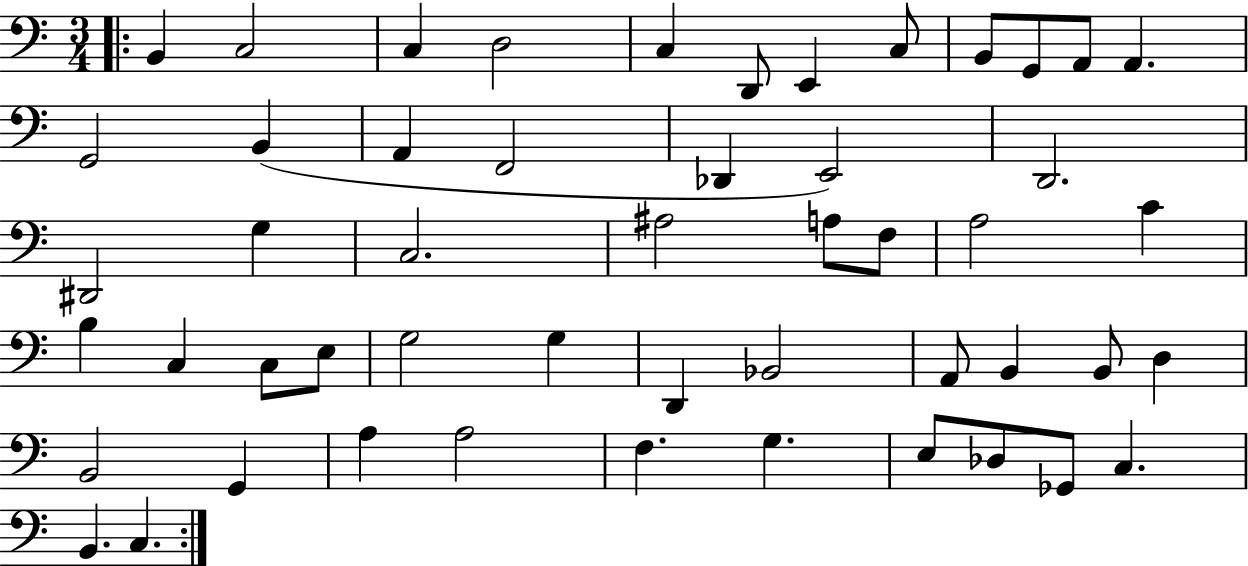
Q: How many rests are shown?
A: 0